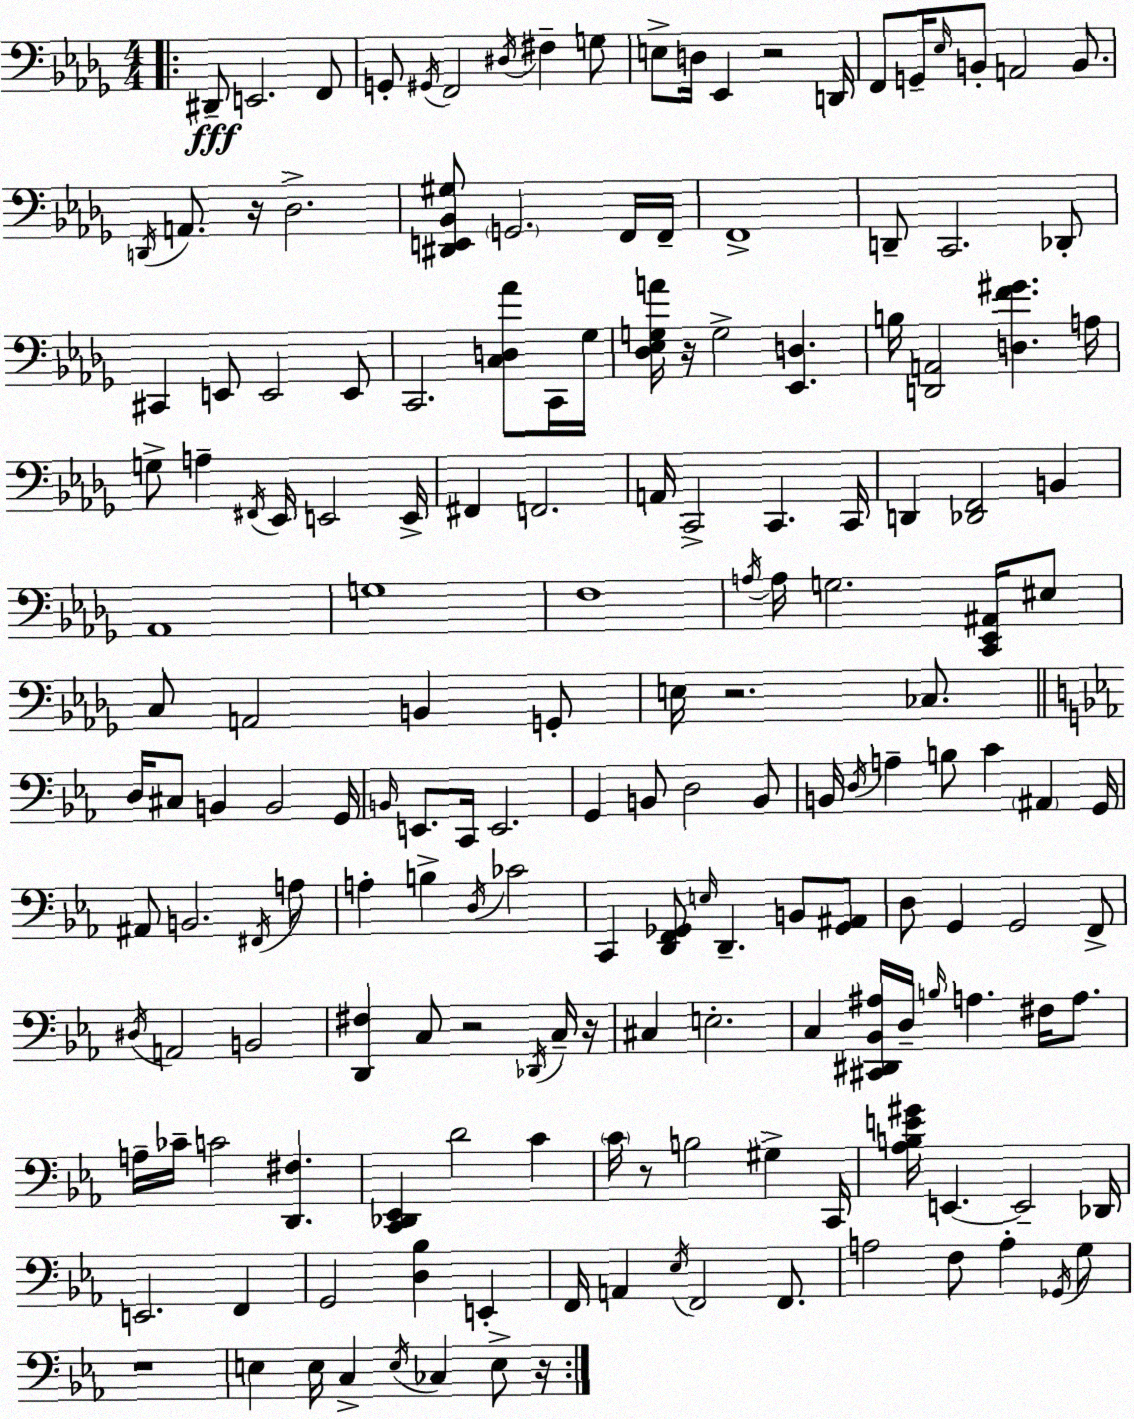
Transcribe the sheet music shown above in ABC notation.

X:1
T:
M:4/4
L:1/8
K:Bbm clef=bass
|: !fff!!tenuto!^D,, =E,,6 F,, | .=G,, {/^G,,/2} F,,4 {/^D,/2} !tenuto!^F,2 =G, | !accent!=E, =D,/2 _E,,2 z4 =D,,/2 | F,, !tenuto!=G,,/2 {E,/2} .=B,, =A,,4 =B,,3/2 |
{/=D,,/2} =A,,3/2 z/2 !accent!_D,6 | [^D,,=E,,B,,^G,] =G,,6 F,,/2 !tenuto!F,,/2 | !accent!F,,8 | !tenuto!=D,, C,,6 ._D,, |
^C,,2 =E,, =E,,4 =E,, | C,,6 [C,=D,A] C,,/2 G,/2 | [D,E,=G,=A]/2 z/2 !accent!=G,4 [E,,=D,]3 | =B,/2 [=D,,=A,,]4 [=D,F^G]3 =A,/2 |
!accent!=G, !tenuto!=A,2 {/^F,,/2} E,,/2 =E,,4 !accent!=E,,/2 | ^F,,2 =F,,6 | =A,,/2 !accent!C,,4 C,,3 C,,/2 | =D,,2 [_D,,F,,]4 =B,,2 |
A,,8 | =G,8 | F,8 | {/=A,/2} =A,/2 =G,6 [C,,E,,^A,,]/2 ^E, |
C, =A,,4 =B,,2 .=G,, | =E,/2 z6 _C,3/2 ||
K:Cm clef=bass
D,/2 ^C, =B,,2 =B,,4 G,,/2 | {=B,,/2} =E,,3/2 C,,/2 =E,,6 | G,,2 =B,, D,4 =B,, | =B,,/2 {/D,/2} !tenuto!=A,2 =B, C2 ^A,,2 G,,/2 |
^A,, =B,,6 {/^F,,/2} =A, | .=A,2 !accent!=B,2 {/D,/2} _C4 | C,,2 [D,,F,,_G,,] {=E,/2} !tenuto!D,,3 =B,, [_G,,^A,,] | D, G,,2 G,,4 !accent!F,, |
{/^D,/2} =A,,4 =B,,4 | [D,,^F,]2 C, z4 {/_D,,/2} !tenuto!C,/2 z/2 | ^C,2 .=E,6 | C,2 [^C,,^D,,B,,^A,]/2 !tenuto!=D,/2 {=B,/2} =A,3 ^F,/2 =A,3/2 |
!tenuto!=A,/2 !tenuto!_C/2 =C4 [D,,^F,]3 | [C,,_D,,E,,]2 =D4 C2 | C/2 z =B,4 !accent!^G,2 C,,/2 | [A,=B,=E^G]/2 =E,,3- !tenuto!=E,,4 _D,,/2 |
=E,,6 F,,2 | G,,4 [D,B,]2 .=E,,2 | F,,/2 =A,,2 {/E,/2} F,,4 F,,3/2 | =A,4 F, .=A,2 {/_G,,/2} =G, |
z8 | =E,2 =E,/2 !accent!C,2 {/=E,/2} _C,2 !accent!=E, z/2 :|